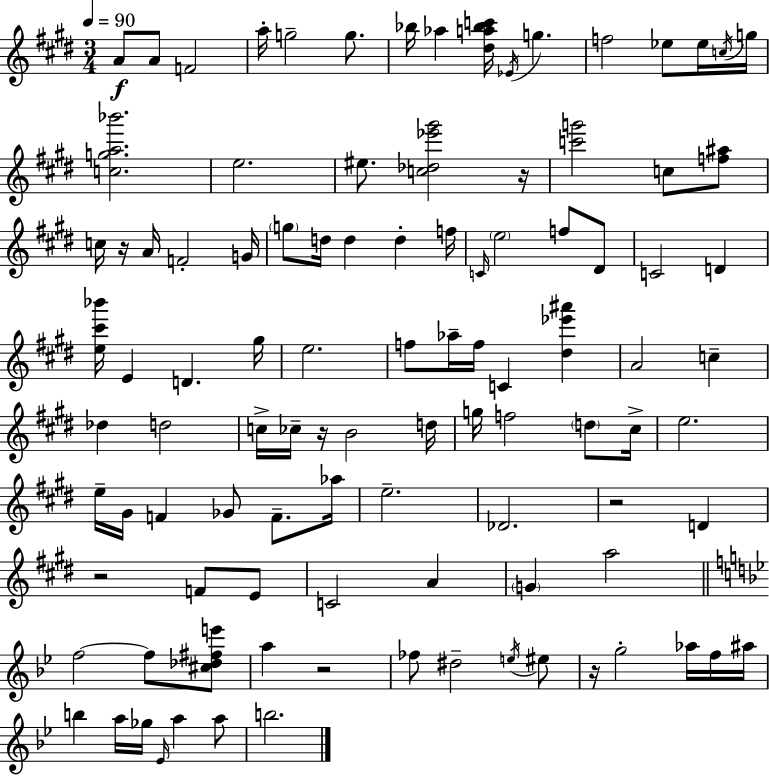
X:1
T:
M:3/4
L:1/8
Q:1/4=90
K:E
!f!A A =F4 | .a/2 !tenuto!=g4 =g3/2 | _b/2 _a2 [d=a_b=c']/2 {/_E/2} =g3 | =f4 _e _e/2 {/=c/2} =g/2 |
[=c=ga_b']6 | e6 | ^e3/2 [=c_d_e'g']4 z/2 | [=c'=g']4 =c [=f^a] |
=c/2 z/2 A/2 .=F4 =G/2 | =g =d/2 =d2 .=d2 =f/2 | {=C/2} e4 =f D | =C4 =D2 |
[ec'_b']/2 E2 =D3 g/2 | e6 | =f !tenuto!_a/2 =f/2 =C2 [d_e'^a']2 | A4 !tenuto!=c2 |
_d2 =d4 | !accent!=c/2 !tenuto!_c/2 z/2 B4 =d/2 | =g/2 =f4 =d !accent!c/2 | e6 |
!tenuto!e/2 G/2 =F2 _G !tenuto!=F3/2 _a/2 | !tenuto!e6 | _D6 | z4 =D2 |
z4 =F E | =C4 A2 | =G2 a4 ||
K:Bb
f4- f [^c_d^f=e'] | a2 z4 | _f !tenuto!^d4 {/=e/2} ^e | z/2 .g4 _a/2 f/2 ^a/2 |
=b2 a/2 _g/2 {E/2} a2 a | =b6 |]